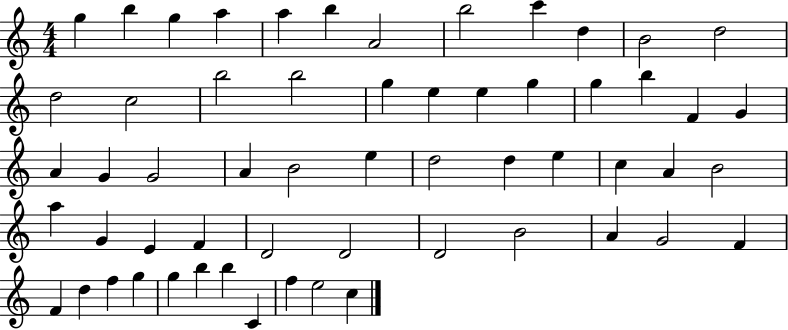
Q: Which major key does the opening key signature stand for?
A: C major